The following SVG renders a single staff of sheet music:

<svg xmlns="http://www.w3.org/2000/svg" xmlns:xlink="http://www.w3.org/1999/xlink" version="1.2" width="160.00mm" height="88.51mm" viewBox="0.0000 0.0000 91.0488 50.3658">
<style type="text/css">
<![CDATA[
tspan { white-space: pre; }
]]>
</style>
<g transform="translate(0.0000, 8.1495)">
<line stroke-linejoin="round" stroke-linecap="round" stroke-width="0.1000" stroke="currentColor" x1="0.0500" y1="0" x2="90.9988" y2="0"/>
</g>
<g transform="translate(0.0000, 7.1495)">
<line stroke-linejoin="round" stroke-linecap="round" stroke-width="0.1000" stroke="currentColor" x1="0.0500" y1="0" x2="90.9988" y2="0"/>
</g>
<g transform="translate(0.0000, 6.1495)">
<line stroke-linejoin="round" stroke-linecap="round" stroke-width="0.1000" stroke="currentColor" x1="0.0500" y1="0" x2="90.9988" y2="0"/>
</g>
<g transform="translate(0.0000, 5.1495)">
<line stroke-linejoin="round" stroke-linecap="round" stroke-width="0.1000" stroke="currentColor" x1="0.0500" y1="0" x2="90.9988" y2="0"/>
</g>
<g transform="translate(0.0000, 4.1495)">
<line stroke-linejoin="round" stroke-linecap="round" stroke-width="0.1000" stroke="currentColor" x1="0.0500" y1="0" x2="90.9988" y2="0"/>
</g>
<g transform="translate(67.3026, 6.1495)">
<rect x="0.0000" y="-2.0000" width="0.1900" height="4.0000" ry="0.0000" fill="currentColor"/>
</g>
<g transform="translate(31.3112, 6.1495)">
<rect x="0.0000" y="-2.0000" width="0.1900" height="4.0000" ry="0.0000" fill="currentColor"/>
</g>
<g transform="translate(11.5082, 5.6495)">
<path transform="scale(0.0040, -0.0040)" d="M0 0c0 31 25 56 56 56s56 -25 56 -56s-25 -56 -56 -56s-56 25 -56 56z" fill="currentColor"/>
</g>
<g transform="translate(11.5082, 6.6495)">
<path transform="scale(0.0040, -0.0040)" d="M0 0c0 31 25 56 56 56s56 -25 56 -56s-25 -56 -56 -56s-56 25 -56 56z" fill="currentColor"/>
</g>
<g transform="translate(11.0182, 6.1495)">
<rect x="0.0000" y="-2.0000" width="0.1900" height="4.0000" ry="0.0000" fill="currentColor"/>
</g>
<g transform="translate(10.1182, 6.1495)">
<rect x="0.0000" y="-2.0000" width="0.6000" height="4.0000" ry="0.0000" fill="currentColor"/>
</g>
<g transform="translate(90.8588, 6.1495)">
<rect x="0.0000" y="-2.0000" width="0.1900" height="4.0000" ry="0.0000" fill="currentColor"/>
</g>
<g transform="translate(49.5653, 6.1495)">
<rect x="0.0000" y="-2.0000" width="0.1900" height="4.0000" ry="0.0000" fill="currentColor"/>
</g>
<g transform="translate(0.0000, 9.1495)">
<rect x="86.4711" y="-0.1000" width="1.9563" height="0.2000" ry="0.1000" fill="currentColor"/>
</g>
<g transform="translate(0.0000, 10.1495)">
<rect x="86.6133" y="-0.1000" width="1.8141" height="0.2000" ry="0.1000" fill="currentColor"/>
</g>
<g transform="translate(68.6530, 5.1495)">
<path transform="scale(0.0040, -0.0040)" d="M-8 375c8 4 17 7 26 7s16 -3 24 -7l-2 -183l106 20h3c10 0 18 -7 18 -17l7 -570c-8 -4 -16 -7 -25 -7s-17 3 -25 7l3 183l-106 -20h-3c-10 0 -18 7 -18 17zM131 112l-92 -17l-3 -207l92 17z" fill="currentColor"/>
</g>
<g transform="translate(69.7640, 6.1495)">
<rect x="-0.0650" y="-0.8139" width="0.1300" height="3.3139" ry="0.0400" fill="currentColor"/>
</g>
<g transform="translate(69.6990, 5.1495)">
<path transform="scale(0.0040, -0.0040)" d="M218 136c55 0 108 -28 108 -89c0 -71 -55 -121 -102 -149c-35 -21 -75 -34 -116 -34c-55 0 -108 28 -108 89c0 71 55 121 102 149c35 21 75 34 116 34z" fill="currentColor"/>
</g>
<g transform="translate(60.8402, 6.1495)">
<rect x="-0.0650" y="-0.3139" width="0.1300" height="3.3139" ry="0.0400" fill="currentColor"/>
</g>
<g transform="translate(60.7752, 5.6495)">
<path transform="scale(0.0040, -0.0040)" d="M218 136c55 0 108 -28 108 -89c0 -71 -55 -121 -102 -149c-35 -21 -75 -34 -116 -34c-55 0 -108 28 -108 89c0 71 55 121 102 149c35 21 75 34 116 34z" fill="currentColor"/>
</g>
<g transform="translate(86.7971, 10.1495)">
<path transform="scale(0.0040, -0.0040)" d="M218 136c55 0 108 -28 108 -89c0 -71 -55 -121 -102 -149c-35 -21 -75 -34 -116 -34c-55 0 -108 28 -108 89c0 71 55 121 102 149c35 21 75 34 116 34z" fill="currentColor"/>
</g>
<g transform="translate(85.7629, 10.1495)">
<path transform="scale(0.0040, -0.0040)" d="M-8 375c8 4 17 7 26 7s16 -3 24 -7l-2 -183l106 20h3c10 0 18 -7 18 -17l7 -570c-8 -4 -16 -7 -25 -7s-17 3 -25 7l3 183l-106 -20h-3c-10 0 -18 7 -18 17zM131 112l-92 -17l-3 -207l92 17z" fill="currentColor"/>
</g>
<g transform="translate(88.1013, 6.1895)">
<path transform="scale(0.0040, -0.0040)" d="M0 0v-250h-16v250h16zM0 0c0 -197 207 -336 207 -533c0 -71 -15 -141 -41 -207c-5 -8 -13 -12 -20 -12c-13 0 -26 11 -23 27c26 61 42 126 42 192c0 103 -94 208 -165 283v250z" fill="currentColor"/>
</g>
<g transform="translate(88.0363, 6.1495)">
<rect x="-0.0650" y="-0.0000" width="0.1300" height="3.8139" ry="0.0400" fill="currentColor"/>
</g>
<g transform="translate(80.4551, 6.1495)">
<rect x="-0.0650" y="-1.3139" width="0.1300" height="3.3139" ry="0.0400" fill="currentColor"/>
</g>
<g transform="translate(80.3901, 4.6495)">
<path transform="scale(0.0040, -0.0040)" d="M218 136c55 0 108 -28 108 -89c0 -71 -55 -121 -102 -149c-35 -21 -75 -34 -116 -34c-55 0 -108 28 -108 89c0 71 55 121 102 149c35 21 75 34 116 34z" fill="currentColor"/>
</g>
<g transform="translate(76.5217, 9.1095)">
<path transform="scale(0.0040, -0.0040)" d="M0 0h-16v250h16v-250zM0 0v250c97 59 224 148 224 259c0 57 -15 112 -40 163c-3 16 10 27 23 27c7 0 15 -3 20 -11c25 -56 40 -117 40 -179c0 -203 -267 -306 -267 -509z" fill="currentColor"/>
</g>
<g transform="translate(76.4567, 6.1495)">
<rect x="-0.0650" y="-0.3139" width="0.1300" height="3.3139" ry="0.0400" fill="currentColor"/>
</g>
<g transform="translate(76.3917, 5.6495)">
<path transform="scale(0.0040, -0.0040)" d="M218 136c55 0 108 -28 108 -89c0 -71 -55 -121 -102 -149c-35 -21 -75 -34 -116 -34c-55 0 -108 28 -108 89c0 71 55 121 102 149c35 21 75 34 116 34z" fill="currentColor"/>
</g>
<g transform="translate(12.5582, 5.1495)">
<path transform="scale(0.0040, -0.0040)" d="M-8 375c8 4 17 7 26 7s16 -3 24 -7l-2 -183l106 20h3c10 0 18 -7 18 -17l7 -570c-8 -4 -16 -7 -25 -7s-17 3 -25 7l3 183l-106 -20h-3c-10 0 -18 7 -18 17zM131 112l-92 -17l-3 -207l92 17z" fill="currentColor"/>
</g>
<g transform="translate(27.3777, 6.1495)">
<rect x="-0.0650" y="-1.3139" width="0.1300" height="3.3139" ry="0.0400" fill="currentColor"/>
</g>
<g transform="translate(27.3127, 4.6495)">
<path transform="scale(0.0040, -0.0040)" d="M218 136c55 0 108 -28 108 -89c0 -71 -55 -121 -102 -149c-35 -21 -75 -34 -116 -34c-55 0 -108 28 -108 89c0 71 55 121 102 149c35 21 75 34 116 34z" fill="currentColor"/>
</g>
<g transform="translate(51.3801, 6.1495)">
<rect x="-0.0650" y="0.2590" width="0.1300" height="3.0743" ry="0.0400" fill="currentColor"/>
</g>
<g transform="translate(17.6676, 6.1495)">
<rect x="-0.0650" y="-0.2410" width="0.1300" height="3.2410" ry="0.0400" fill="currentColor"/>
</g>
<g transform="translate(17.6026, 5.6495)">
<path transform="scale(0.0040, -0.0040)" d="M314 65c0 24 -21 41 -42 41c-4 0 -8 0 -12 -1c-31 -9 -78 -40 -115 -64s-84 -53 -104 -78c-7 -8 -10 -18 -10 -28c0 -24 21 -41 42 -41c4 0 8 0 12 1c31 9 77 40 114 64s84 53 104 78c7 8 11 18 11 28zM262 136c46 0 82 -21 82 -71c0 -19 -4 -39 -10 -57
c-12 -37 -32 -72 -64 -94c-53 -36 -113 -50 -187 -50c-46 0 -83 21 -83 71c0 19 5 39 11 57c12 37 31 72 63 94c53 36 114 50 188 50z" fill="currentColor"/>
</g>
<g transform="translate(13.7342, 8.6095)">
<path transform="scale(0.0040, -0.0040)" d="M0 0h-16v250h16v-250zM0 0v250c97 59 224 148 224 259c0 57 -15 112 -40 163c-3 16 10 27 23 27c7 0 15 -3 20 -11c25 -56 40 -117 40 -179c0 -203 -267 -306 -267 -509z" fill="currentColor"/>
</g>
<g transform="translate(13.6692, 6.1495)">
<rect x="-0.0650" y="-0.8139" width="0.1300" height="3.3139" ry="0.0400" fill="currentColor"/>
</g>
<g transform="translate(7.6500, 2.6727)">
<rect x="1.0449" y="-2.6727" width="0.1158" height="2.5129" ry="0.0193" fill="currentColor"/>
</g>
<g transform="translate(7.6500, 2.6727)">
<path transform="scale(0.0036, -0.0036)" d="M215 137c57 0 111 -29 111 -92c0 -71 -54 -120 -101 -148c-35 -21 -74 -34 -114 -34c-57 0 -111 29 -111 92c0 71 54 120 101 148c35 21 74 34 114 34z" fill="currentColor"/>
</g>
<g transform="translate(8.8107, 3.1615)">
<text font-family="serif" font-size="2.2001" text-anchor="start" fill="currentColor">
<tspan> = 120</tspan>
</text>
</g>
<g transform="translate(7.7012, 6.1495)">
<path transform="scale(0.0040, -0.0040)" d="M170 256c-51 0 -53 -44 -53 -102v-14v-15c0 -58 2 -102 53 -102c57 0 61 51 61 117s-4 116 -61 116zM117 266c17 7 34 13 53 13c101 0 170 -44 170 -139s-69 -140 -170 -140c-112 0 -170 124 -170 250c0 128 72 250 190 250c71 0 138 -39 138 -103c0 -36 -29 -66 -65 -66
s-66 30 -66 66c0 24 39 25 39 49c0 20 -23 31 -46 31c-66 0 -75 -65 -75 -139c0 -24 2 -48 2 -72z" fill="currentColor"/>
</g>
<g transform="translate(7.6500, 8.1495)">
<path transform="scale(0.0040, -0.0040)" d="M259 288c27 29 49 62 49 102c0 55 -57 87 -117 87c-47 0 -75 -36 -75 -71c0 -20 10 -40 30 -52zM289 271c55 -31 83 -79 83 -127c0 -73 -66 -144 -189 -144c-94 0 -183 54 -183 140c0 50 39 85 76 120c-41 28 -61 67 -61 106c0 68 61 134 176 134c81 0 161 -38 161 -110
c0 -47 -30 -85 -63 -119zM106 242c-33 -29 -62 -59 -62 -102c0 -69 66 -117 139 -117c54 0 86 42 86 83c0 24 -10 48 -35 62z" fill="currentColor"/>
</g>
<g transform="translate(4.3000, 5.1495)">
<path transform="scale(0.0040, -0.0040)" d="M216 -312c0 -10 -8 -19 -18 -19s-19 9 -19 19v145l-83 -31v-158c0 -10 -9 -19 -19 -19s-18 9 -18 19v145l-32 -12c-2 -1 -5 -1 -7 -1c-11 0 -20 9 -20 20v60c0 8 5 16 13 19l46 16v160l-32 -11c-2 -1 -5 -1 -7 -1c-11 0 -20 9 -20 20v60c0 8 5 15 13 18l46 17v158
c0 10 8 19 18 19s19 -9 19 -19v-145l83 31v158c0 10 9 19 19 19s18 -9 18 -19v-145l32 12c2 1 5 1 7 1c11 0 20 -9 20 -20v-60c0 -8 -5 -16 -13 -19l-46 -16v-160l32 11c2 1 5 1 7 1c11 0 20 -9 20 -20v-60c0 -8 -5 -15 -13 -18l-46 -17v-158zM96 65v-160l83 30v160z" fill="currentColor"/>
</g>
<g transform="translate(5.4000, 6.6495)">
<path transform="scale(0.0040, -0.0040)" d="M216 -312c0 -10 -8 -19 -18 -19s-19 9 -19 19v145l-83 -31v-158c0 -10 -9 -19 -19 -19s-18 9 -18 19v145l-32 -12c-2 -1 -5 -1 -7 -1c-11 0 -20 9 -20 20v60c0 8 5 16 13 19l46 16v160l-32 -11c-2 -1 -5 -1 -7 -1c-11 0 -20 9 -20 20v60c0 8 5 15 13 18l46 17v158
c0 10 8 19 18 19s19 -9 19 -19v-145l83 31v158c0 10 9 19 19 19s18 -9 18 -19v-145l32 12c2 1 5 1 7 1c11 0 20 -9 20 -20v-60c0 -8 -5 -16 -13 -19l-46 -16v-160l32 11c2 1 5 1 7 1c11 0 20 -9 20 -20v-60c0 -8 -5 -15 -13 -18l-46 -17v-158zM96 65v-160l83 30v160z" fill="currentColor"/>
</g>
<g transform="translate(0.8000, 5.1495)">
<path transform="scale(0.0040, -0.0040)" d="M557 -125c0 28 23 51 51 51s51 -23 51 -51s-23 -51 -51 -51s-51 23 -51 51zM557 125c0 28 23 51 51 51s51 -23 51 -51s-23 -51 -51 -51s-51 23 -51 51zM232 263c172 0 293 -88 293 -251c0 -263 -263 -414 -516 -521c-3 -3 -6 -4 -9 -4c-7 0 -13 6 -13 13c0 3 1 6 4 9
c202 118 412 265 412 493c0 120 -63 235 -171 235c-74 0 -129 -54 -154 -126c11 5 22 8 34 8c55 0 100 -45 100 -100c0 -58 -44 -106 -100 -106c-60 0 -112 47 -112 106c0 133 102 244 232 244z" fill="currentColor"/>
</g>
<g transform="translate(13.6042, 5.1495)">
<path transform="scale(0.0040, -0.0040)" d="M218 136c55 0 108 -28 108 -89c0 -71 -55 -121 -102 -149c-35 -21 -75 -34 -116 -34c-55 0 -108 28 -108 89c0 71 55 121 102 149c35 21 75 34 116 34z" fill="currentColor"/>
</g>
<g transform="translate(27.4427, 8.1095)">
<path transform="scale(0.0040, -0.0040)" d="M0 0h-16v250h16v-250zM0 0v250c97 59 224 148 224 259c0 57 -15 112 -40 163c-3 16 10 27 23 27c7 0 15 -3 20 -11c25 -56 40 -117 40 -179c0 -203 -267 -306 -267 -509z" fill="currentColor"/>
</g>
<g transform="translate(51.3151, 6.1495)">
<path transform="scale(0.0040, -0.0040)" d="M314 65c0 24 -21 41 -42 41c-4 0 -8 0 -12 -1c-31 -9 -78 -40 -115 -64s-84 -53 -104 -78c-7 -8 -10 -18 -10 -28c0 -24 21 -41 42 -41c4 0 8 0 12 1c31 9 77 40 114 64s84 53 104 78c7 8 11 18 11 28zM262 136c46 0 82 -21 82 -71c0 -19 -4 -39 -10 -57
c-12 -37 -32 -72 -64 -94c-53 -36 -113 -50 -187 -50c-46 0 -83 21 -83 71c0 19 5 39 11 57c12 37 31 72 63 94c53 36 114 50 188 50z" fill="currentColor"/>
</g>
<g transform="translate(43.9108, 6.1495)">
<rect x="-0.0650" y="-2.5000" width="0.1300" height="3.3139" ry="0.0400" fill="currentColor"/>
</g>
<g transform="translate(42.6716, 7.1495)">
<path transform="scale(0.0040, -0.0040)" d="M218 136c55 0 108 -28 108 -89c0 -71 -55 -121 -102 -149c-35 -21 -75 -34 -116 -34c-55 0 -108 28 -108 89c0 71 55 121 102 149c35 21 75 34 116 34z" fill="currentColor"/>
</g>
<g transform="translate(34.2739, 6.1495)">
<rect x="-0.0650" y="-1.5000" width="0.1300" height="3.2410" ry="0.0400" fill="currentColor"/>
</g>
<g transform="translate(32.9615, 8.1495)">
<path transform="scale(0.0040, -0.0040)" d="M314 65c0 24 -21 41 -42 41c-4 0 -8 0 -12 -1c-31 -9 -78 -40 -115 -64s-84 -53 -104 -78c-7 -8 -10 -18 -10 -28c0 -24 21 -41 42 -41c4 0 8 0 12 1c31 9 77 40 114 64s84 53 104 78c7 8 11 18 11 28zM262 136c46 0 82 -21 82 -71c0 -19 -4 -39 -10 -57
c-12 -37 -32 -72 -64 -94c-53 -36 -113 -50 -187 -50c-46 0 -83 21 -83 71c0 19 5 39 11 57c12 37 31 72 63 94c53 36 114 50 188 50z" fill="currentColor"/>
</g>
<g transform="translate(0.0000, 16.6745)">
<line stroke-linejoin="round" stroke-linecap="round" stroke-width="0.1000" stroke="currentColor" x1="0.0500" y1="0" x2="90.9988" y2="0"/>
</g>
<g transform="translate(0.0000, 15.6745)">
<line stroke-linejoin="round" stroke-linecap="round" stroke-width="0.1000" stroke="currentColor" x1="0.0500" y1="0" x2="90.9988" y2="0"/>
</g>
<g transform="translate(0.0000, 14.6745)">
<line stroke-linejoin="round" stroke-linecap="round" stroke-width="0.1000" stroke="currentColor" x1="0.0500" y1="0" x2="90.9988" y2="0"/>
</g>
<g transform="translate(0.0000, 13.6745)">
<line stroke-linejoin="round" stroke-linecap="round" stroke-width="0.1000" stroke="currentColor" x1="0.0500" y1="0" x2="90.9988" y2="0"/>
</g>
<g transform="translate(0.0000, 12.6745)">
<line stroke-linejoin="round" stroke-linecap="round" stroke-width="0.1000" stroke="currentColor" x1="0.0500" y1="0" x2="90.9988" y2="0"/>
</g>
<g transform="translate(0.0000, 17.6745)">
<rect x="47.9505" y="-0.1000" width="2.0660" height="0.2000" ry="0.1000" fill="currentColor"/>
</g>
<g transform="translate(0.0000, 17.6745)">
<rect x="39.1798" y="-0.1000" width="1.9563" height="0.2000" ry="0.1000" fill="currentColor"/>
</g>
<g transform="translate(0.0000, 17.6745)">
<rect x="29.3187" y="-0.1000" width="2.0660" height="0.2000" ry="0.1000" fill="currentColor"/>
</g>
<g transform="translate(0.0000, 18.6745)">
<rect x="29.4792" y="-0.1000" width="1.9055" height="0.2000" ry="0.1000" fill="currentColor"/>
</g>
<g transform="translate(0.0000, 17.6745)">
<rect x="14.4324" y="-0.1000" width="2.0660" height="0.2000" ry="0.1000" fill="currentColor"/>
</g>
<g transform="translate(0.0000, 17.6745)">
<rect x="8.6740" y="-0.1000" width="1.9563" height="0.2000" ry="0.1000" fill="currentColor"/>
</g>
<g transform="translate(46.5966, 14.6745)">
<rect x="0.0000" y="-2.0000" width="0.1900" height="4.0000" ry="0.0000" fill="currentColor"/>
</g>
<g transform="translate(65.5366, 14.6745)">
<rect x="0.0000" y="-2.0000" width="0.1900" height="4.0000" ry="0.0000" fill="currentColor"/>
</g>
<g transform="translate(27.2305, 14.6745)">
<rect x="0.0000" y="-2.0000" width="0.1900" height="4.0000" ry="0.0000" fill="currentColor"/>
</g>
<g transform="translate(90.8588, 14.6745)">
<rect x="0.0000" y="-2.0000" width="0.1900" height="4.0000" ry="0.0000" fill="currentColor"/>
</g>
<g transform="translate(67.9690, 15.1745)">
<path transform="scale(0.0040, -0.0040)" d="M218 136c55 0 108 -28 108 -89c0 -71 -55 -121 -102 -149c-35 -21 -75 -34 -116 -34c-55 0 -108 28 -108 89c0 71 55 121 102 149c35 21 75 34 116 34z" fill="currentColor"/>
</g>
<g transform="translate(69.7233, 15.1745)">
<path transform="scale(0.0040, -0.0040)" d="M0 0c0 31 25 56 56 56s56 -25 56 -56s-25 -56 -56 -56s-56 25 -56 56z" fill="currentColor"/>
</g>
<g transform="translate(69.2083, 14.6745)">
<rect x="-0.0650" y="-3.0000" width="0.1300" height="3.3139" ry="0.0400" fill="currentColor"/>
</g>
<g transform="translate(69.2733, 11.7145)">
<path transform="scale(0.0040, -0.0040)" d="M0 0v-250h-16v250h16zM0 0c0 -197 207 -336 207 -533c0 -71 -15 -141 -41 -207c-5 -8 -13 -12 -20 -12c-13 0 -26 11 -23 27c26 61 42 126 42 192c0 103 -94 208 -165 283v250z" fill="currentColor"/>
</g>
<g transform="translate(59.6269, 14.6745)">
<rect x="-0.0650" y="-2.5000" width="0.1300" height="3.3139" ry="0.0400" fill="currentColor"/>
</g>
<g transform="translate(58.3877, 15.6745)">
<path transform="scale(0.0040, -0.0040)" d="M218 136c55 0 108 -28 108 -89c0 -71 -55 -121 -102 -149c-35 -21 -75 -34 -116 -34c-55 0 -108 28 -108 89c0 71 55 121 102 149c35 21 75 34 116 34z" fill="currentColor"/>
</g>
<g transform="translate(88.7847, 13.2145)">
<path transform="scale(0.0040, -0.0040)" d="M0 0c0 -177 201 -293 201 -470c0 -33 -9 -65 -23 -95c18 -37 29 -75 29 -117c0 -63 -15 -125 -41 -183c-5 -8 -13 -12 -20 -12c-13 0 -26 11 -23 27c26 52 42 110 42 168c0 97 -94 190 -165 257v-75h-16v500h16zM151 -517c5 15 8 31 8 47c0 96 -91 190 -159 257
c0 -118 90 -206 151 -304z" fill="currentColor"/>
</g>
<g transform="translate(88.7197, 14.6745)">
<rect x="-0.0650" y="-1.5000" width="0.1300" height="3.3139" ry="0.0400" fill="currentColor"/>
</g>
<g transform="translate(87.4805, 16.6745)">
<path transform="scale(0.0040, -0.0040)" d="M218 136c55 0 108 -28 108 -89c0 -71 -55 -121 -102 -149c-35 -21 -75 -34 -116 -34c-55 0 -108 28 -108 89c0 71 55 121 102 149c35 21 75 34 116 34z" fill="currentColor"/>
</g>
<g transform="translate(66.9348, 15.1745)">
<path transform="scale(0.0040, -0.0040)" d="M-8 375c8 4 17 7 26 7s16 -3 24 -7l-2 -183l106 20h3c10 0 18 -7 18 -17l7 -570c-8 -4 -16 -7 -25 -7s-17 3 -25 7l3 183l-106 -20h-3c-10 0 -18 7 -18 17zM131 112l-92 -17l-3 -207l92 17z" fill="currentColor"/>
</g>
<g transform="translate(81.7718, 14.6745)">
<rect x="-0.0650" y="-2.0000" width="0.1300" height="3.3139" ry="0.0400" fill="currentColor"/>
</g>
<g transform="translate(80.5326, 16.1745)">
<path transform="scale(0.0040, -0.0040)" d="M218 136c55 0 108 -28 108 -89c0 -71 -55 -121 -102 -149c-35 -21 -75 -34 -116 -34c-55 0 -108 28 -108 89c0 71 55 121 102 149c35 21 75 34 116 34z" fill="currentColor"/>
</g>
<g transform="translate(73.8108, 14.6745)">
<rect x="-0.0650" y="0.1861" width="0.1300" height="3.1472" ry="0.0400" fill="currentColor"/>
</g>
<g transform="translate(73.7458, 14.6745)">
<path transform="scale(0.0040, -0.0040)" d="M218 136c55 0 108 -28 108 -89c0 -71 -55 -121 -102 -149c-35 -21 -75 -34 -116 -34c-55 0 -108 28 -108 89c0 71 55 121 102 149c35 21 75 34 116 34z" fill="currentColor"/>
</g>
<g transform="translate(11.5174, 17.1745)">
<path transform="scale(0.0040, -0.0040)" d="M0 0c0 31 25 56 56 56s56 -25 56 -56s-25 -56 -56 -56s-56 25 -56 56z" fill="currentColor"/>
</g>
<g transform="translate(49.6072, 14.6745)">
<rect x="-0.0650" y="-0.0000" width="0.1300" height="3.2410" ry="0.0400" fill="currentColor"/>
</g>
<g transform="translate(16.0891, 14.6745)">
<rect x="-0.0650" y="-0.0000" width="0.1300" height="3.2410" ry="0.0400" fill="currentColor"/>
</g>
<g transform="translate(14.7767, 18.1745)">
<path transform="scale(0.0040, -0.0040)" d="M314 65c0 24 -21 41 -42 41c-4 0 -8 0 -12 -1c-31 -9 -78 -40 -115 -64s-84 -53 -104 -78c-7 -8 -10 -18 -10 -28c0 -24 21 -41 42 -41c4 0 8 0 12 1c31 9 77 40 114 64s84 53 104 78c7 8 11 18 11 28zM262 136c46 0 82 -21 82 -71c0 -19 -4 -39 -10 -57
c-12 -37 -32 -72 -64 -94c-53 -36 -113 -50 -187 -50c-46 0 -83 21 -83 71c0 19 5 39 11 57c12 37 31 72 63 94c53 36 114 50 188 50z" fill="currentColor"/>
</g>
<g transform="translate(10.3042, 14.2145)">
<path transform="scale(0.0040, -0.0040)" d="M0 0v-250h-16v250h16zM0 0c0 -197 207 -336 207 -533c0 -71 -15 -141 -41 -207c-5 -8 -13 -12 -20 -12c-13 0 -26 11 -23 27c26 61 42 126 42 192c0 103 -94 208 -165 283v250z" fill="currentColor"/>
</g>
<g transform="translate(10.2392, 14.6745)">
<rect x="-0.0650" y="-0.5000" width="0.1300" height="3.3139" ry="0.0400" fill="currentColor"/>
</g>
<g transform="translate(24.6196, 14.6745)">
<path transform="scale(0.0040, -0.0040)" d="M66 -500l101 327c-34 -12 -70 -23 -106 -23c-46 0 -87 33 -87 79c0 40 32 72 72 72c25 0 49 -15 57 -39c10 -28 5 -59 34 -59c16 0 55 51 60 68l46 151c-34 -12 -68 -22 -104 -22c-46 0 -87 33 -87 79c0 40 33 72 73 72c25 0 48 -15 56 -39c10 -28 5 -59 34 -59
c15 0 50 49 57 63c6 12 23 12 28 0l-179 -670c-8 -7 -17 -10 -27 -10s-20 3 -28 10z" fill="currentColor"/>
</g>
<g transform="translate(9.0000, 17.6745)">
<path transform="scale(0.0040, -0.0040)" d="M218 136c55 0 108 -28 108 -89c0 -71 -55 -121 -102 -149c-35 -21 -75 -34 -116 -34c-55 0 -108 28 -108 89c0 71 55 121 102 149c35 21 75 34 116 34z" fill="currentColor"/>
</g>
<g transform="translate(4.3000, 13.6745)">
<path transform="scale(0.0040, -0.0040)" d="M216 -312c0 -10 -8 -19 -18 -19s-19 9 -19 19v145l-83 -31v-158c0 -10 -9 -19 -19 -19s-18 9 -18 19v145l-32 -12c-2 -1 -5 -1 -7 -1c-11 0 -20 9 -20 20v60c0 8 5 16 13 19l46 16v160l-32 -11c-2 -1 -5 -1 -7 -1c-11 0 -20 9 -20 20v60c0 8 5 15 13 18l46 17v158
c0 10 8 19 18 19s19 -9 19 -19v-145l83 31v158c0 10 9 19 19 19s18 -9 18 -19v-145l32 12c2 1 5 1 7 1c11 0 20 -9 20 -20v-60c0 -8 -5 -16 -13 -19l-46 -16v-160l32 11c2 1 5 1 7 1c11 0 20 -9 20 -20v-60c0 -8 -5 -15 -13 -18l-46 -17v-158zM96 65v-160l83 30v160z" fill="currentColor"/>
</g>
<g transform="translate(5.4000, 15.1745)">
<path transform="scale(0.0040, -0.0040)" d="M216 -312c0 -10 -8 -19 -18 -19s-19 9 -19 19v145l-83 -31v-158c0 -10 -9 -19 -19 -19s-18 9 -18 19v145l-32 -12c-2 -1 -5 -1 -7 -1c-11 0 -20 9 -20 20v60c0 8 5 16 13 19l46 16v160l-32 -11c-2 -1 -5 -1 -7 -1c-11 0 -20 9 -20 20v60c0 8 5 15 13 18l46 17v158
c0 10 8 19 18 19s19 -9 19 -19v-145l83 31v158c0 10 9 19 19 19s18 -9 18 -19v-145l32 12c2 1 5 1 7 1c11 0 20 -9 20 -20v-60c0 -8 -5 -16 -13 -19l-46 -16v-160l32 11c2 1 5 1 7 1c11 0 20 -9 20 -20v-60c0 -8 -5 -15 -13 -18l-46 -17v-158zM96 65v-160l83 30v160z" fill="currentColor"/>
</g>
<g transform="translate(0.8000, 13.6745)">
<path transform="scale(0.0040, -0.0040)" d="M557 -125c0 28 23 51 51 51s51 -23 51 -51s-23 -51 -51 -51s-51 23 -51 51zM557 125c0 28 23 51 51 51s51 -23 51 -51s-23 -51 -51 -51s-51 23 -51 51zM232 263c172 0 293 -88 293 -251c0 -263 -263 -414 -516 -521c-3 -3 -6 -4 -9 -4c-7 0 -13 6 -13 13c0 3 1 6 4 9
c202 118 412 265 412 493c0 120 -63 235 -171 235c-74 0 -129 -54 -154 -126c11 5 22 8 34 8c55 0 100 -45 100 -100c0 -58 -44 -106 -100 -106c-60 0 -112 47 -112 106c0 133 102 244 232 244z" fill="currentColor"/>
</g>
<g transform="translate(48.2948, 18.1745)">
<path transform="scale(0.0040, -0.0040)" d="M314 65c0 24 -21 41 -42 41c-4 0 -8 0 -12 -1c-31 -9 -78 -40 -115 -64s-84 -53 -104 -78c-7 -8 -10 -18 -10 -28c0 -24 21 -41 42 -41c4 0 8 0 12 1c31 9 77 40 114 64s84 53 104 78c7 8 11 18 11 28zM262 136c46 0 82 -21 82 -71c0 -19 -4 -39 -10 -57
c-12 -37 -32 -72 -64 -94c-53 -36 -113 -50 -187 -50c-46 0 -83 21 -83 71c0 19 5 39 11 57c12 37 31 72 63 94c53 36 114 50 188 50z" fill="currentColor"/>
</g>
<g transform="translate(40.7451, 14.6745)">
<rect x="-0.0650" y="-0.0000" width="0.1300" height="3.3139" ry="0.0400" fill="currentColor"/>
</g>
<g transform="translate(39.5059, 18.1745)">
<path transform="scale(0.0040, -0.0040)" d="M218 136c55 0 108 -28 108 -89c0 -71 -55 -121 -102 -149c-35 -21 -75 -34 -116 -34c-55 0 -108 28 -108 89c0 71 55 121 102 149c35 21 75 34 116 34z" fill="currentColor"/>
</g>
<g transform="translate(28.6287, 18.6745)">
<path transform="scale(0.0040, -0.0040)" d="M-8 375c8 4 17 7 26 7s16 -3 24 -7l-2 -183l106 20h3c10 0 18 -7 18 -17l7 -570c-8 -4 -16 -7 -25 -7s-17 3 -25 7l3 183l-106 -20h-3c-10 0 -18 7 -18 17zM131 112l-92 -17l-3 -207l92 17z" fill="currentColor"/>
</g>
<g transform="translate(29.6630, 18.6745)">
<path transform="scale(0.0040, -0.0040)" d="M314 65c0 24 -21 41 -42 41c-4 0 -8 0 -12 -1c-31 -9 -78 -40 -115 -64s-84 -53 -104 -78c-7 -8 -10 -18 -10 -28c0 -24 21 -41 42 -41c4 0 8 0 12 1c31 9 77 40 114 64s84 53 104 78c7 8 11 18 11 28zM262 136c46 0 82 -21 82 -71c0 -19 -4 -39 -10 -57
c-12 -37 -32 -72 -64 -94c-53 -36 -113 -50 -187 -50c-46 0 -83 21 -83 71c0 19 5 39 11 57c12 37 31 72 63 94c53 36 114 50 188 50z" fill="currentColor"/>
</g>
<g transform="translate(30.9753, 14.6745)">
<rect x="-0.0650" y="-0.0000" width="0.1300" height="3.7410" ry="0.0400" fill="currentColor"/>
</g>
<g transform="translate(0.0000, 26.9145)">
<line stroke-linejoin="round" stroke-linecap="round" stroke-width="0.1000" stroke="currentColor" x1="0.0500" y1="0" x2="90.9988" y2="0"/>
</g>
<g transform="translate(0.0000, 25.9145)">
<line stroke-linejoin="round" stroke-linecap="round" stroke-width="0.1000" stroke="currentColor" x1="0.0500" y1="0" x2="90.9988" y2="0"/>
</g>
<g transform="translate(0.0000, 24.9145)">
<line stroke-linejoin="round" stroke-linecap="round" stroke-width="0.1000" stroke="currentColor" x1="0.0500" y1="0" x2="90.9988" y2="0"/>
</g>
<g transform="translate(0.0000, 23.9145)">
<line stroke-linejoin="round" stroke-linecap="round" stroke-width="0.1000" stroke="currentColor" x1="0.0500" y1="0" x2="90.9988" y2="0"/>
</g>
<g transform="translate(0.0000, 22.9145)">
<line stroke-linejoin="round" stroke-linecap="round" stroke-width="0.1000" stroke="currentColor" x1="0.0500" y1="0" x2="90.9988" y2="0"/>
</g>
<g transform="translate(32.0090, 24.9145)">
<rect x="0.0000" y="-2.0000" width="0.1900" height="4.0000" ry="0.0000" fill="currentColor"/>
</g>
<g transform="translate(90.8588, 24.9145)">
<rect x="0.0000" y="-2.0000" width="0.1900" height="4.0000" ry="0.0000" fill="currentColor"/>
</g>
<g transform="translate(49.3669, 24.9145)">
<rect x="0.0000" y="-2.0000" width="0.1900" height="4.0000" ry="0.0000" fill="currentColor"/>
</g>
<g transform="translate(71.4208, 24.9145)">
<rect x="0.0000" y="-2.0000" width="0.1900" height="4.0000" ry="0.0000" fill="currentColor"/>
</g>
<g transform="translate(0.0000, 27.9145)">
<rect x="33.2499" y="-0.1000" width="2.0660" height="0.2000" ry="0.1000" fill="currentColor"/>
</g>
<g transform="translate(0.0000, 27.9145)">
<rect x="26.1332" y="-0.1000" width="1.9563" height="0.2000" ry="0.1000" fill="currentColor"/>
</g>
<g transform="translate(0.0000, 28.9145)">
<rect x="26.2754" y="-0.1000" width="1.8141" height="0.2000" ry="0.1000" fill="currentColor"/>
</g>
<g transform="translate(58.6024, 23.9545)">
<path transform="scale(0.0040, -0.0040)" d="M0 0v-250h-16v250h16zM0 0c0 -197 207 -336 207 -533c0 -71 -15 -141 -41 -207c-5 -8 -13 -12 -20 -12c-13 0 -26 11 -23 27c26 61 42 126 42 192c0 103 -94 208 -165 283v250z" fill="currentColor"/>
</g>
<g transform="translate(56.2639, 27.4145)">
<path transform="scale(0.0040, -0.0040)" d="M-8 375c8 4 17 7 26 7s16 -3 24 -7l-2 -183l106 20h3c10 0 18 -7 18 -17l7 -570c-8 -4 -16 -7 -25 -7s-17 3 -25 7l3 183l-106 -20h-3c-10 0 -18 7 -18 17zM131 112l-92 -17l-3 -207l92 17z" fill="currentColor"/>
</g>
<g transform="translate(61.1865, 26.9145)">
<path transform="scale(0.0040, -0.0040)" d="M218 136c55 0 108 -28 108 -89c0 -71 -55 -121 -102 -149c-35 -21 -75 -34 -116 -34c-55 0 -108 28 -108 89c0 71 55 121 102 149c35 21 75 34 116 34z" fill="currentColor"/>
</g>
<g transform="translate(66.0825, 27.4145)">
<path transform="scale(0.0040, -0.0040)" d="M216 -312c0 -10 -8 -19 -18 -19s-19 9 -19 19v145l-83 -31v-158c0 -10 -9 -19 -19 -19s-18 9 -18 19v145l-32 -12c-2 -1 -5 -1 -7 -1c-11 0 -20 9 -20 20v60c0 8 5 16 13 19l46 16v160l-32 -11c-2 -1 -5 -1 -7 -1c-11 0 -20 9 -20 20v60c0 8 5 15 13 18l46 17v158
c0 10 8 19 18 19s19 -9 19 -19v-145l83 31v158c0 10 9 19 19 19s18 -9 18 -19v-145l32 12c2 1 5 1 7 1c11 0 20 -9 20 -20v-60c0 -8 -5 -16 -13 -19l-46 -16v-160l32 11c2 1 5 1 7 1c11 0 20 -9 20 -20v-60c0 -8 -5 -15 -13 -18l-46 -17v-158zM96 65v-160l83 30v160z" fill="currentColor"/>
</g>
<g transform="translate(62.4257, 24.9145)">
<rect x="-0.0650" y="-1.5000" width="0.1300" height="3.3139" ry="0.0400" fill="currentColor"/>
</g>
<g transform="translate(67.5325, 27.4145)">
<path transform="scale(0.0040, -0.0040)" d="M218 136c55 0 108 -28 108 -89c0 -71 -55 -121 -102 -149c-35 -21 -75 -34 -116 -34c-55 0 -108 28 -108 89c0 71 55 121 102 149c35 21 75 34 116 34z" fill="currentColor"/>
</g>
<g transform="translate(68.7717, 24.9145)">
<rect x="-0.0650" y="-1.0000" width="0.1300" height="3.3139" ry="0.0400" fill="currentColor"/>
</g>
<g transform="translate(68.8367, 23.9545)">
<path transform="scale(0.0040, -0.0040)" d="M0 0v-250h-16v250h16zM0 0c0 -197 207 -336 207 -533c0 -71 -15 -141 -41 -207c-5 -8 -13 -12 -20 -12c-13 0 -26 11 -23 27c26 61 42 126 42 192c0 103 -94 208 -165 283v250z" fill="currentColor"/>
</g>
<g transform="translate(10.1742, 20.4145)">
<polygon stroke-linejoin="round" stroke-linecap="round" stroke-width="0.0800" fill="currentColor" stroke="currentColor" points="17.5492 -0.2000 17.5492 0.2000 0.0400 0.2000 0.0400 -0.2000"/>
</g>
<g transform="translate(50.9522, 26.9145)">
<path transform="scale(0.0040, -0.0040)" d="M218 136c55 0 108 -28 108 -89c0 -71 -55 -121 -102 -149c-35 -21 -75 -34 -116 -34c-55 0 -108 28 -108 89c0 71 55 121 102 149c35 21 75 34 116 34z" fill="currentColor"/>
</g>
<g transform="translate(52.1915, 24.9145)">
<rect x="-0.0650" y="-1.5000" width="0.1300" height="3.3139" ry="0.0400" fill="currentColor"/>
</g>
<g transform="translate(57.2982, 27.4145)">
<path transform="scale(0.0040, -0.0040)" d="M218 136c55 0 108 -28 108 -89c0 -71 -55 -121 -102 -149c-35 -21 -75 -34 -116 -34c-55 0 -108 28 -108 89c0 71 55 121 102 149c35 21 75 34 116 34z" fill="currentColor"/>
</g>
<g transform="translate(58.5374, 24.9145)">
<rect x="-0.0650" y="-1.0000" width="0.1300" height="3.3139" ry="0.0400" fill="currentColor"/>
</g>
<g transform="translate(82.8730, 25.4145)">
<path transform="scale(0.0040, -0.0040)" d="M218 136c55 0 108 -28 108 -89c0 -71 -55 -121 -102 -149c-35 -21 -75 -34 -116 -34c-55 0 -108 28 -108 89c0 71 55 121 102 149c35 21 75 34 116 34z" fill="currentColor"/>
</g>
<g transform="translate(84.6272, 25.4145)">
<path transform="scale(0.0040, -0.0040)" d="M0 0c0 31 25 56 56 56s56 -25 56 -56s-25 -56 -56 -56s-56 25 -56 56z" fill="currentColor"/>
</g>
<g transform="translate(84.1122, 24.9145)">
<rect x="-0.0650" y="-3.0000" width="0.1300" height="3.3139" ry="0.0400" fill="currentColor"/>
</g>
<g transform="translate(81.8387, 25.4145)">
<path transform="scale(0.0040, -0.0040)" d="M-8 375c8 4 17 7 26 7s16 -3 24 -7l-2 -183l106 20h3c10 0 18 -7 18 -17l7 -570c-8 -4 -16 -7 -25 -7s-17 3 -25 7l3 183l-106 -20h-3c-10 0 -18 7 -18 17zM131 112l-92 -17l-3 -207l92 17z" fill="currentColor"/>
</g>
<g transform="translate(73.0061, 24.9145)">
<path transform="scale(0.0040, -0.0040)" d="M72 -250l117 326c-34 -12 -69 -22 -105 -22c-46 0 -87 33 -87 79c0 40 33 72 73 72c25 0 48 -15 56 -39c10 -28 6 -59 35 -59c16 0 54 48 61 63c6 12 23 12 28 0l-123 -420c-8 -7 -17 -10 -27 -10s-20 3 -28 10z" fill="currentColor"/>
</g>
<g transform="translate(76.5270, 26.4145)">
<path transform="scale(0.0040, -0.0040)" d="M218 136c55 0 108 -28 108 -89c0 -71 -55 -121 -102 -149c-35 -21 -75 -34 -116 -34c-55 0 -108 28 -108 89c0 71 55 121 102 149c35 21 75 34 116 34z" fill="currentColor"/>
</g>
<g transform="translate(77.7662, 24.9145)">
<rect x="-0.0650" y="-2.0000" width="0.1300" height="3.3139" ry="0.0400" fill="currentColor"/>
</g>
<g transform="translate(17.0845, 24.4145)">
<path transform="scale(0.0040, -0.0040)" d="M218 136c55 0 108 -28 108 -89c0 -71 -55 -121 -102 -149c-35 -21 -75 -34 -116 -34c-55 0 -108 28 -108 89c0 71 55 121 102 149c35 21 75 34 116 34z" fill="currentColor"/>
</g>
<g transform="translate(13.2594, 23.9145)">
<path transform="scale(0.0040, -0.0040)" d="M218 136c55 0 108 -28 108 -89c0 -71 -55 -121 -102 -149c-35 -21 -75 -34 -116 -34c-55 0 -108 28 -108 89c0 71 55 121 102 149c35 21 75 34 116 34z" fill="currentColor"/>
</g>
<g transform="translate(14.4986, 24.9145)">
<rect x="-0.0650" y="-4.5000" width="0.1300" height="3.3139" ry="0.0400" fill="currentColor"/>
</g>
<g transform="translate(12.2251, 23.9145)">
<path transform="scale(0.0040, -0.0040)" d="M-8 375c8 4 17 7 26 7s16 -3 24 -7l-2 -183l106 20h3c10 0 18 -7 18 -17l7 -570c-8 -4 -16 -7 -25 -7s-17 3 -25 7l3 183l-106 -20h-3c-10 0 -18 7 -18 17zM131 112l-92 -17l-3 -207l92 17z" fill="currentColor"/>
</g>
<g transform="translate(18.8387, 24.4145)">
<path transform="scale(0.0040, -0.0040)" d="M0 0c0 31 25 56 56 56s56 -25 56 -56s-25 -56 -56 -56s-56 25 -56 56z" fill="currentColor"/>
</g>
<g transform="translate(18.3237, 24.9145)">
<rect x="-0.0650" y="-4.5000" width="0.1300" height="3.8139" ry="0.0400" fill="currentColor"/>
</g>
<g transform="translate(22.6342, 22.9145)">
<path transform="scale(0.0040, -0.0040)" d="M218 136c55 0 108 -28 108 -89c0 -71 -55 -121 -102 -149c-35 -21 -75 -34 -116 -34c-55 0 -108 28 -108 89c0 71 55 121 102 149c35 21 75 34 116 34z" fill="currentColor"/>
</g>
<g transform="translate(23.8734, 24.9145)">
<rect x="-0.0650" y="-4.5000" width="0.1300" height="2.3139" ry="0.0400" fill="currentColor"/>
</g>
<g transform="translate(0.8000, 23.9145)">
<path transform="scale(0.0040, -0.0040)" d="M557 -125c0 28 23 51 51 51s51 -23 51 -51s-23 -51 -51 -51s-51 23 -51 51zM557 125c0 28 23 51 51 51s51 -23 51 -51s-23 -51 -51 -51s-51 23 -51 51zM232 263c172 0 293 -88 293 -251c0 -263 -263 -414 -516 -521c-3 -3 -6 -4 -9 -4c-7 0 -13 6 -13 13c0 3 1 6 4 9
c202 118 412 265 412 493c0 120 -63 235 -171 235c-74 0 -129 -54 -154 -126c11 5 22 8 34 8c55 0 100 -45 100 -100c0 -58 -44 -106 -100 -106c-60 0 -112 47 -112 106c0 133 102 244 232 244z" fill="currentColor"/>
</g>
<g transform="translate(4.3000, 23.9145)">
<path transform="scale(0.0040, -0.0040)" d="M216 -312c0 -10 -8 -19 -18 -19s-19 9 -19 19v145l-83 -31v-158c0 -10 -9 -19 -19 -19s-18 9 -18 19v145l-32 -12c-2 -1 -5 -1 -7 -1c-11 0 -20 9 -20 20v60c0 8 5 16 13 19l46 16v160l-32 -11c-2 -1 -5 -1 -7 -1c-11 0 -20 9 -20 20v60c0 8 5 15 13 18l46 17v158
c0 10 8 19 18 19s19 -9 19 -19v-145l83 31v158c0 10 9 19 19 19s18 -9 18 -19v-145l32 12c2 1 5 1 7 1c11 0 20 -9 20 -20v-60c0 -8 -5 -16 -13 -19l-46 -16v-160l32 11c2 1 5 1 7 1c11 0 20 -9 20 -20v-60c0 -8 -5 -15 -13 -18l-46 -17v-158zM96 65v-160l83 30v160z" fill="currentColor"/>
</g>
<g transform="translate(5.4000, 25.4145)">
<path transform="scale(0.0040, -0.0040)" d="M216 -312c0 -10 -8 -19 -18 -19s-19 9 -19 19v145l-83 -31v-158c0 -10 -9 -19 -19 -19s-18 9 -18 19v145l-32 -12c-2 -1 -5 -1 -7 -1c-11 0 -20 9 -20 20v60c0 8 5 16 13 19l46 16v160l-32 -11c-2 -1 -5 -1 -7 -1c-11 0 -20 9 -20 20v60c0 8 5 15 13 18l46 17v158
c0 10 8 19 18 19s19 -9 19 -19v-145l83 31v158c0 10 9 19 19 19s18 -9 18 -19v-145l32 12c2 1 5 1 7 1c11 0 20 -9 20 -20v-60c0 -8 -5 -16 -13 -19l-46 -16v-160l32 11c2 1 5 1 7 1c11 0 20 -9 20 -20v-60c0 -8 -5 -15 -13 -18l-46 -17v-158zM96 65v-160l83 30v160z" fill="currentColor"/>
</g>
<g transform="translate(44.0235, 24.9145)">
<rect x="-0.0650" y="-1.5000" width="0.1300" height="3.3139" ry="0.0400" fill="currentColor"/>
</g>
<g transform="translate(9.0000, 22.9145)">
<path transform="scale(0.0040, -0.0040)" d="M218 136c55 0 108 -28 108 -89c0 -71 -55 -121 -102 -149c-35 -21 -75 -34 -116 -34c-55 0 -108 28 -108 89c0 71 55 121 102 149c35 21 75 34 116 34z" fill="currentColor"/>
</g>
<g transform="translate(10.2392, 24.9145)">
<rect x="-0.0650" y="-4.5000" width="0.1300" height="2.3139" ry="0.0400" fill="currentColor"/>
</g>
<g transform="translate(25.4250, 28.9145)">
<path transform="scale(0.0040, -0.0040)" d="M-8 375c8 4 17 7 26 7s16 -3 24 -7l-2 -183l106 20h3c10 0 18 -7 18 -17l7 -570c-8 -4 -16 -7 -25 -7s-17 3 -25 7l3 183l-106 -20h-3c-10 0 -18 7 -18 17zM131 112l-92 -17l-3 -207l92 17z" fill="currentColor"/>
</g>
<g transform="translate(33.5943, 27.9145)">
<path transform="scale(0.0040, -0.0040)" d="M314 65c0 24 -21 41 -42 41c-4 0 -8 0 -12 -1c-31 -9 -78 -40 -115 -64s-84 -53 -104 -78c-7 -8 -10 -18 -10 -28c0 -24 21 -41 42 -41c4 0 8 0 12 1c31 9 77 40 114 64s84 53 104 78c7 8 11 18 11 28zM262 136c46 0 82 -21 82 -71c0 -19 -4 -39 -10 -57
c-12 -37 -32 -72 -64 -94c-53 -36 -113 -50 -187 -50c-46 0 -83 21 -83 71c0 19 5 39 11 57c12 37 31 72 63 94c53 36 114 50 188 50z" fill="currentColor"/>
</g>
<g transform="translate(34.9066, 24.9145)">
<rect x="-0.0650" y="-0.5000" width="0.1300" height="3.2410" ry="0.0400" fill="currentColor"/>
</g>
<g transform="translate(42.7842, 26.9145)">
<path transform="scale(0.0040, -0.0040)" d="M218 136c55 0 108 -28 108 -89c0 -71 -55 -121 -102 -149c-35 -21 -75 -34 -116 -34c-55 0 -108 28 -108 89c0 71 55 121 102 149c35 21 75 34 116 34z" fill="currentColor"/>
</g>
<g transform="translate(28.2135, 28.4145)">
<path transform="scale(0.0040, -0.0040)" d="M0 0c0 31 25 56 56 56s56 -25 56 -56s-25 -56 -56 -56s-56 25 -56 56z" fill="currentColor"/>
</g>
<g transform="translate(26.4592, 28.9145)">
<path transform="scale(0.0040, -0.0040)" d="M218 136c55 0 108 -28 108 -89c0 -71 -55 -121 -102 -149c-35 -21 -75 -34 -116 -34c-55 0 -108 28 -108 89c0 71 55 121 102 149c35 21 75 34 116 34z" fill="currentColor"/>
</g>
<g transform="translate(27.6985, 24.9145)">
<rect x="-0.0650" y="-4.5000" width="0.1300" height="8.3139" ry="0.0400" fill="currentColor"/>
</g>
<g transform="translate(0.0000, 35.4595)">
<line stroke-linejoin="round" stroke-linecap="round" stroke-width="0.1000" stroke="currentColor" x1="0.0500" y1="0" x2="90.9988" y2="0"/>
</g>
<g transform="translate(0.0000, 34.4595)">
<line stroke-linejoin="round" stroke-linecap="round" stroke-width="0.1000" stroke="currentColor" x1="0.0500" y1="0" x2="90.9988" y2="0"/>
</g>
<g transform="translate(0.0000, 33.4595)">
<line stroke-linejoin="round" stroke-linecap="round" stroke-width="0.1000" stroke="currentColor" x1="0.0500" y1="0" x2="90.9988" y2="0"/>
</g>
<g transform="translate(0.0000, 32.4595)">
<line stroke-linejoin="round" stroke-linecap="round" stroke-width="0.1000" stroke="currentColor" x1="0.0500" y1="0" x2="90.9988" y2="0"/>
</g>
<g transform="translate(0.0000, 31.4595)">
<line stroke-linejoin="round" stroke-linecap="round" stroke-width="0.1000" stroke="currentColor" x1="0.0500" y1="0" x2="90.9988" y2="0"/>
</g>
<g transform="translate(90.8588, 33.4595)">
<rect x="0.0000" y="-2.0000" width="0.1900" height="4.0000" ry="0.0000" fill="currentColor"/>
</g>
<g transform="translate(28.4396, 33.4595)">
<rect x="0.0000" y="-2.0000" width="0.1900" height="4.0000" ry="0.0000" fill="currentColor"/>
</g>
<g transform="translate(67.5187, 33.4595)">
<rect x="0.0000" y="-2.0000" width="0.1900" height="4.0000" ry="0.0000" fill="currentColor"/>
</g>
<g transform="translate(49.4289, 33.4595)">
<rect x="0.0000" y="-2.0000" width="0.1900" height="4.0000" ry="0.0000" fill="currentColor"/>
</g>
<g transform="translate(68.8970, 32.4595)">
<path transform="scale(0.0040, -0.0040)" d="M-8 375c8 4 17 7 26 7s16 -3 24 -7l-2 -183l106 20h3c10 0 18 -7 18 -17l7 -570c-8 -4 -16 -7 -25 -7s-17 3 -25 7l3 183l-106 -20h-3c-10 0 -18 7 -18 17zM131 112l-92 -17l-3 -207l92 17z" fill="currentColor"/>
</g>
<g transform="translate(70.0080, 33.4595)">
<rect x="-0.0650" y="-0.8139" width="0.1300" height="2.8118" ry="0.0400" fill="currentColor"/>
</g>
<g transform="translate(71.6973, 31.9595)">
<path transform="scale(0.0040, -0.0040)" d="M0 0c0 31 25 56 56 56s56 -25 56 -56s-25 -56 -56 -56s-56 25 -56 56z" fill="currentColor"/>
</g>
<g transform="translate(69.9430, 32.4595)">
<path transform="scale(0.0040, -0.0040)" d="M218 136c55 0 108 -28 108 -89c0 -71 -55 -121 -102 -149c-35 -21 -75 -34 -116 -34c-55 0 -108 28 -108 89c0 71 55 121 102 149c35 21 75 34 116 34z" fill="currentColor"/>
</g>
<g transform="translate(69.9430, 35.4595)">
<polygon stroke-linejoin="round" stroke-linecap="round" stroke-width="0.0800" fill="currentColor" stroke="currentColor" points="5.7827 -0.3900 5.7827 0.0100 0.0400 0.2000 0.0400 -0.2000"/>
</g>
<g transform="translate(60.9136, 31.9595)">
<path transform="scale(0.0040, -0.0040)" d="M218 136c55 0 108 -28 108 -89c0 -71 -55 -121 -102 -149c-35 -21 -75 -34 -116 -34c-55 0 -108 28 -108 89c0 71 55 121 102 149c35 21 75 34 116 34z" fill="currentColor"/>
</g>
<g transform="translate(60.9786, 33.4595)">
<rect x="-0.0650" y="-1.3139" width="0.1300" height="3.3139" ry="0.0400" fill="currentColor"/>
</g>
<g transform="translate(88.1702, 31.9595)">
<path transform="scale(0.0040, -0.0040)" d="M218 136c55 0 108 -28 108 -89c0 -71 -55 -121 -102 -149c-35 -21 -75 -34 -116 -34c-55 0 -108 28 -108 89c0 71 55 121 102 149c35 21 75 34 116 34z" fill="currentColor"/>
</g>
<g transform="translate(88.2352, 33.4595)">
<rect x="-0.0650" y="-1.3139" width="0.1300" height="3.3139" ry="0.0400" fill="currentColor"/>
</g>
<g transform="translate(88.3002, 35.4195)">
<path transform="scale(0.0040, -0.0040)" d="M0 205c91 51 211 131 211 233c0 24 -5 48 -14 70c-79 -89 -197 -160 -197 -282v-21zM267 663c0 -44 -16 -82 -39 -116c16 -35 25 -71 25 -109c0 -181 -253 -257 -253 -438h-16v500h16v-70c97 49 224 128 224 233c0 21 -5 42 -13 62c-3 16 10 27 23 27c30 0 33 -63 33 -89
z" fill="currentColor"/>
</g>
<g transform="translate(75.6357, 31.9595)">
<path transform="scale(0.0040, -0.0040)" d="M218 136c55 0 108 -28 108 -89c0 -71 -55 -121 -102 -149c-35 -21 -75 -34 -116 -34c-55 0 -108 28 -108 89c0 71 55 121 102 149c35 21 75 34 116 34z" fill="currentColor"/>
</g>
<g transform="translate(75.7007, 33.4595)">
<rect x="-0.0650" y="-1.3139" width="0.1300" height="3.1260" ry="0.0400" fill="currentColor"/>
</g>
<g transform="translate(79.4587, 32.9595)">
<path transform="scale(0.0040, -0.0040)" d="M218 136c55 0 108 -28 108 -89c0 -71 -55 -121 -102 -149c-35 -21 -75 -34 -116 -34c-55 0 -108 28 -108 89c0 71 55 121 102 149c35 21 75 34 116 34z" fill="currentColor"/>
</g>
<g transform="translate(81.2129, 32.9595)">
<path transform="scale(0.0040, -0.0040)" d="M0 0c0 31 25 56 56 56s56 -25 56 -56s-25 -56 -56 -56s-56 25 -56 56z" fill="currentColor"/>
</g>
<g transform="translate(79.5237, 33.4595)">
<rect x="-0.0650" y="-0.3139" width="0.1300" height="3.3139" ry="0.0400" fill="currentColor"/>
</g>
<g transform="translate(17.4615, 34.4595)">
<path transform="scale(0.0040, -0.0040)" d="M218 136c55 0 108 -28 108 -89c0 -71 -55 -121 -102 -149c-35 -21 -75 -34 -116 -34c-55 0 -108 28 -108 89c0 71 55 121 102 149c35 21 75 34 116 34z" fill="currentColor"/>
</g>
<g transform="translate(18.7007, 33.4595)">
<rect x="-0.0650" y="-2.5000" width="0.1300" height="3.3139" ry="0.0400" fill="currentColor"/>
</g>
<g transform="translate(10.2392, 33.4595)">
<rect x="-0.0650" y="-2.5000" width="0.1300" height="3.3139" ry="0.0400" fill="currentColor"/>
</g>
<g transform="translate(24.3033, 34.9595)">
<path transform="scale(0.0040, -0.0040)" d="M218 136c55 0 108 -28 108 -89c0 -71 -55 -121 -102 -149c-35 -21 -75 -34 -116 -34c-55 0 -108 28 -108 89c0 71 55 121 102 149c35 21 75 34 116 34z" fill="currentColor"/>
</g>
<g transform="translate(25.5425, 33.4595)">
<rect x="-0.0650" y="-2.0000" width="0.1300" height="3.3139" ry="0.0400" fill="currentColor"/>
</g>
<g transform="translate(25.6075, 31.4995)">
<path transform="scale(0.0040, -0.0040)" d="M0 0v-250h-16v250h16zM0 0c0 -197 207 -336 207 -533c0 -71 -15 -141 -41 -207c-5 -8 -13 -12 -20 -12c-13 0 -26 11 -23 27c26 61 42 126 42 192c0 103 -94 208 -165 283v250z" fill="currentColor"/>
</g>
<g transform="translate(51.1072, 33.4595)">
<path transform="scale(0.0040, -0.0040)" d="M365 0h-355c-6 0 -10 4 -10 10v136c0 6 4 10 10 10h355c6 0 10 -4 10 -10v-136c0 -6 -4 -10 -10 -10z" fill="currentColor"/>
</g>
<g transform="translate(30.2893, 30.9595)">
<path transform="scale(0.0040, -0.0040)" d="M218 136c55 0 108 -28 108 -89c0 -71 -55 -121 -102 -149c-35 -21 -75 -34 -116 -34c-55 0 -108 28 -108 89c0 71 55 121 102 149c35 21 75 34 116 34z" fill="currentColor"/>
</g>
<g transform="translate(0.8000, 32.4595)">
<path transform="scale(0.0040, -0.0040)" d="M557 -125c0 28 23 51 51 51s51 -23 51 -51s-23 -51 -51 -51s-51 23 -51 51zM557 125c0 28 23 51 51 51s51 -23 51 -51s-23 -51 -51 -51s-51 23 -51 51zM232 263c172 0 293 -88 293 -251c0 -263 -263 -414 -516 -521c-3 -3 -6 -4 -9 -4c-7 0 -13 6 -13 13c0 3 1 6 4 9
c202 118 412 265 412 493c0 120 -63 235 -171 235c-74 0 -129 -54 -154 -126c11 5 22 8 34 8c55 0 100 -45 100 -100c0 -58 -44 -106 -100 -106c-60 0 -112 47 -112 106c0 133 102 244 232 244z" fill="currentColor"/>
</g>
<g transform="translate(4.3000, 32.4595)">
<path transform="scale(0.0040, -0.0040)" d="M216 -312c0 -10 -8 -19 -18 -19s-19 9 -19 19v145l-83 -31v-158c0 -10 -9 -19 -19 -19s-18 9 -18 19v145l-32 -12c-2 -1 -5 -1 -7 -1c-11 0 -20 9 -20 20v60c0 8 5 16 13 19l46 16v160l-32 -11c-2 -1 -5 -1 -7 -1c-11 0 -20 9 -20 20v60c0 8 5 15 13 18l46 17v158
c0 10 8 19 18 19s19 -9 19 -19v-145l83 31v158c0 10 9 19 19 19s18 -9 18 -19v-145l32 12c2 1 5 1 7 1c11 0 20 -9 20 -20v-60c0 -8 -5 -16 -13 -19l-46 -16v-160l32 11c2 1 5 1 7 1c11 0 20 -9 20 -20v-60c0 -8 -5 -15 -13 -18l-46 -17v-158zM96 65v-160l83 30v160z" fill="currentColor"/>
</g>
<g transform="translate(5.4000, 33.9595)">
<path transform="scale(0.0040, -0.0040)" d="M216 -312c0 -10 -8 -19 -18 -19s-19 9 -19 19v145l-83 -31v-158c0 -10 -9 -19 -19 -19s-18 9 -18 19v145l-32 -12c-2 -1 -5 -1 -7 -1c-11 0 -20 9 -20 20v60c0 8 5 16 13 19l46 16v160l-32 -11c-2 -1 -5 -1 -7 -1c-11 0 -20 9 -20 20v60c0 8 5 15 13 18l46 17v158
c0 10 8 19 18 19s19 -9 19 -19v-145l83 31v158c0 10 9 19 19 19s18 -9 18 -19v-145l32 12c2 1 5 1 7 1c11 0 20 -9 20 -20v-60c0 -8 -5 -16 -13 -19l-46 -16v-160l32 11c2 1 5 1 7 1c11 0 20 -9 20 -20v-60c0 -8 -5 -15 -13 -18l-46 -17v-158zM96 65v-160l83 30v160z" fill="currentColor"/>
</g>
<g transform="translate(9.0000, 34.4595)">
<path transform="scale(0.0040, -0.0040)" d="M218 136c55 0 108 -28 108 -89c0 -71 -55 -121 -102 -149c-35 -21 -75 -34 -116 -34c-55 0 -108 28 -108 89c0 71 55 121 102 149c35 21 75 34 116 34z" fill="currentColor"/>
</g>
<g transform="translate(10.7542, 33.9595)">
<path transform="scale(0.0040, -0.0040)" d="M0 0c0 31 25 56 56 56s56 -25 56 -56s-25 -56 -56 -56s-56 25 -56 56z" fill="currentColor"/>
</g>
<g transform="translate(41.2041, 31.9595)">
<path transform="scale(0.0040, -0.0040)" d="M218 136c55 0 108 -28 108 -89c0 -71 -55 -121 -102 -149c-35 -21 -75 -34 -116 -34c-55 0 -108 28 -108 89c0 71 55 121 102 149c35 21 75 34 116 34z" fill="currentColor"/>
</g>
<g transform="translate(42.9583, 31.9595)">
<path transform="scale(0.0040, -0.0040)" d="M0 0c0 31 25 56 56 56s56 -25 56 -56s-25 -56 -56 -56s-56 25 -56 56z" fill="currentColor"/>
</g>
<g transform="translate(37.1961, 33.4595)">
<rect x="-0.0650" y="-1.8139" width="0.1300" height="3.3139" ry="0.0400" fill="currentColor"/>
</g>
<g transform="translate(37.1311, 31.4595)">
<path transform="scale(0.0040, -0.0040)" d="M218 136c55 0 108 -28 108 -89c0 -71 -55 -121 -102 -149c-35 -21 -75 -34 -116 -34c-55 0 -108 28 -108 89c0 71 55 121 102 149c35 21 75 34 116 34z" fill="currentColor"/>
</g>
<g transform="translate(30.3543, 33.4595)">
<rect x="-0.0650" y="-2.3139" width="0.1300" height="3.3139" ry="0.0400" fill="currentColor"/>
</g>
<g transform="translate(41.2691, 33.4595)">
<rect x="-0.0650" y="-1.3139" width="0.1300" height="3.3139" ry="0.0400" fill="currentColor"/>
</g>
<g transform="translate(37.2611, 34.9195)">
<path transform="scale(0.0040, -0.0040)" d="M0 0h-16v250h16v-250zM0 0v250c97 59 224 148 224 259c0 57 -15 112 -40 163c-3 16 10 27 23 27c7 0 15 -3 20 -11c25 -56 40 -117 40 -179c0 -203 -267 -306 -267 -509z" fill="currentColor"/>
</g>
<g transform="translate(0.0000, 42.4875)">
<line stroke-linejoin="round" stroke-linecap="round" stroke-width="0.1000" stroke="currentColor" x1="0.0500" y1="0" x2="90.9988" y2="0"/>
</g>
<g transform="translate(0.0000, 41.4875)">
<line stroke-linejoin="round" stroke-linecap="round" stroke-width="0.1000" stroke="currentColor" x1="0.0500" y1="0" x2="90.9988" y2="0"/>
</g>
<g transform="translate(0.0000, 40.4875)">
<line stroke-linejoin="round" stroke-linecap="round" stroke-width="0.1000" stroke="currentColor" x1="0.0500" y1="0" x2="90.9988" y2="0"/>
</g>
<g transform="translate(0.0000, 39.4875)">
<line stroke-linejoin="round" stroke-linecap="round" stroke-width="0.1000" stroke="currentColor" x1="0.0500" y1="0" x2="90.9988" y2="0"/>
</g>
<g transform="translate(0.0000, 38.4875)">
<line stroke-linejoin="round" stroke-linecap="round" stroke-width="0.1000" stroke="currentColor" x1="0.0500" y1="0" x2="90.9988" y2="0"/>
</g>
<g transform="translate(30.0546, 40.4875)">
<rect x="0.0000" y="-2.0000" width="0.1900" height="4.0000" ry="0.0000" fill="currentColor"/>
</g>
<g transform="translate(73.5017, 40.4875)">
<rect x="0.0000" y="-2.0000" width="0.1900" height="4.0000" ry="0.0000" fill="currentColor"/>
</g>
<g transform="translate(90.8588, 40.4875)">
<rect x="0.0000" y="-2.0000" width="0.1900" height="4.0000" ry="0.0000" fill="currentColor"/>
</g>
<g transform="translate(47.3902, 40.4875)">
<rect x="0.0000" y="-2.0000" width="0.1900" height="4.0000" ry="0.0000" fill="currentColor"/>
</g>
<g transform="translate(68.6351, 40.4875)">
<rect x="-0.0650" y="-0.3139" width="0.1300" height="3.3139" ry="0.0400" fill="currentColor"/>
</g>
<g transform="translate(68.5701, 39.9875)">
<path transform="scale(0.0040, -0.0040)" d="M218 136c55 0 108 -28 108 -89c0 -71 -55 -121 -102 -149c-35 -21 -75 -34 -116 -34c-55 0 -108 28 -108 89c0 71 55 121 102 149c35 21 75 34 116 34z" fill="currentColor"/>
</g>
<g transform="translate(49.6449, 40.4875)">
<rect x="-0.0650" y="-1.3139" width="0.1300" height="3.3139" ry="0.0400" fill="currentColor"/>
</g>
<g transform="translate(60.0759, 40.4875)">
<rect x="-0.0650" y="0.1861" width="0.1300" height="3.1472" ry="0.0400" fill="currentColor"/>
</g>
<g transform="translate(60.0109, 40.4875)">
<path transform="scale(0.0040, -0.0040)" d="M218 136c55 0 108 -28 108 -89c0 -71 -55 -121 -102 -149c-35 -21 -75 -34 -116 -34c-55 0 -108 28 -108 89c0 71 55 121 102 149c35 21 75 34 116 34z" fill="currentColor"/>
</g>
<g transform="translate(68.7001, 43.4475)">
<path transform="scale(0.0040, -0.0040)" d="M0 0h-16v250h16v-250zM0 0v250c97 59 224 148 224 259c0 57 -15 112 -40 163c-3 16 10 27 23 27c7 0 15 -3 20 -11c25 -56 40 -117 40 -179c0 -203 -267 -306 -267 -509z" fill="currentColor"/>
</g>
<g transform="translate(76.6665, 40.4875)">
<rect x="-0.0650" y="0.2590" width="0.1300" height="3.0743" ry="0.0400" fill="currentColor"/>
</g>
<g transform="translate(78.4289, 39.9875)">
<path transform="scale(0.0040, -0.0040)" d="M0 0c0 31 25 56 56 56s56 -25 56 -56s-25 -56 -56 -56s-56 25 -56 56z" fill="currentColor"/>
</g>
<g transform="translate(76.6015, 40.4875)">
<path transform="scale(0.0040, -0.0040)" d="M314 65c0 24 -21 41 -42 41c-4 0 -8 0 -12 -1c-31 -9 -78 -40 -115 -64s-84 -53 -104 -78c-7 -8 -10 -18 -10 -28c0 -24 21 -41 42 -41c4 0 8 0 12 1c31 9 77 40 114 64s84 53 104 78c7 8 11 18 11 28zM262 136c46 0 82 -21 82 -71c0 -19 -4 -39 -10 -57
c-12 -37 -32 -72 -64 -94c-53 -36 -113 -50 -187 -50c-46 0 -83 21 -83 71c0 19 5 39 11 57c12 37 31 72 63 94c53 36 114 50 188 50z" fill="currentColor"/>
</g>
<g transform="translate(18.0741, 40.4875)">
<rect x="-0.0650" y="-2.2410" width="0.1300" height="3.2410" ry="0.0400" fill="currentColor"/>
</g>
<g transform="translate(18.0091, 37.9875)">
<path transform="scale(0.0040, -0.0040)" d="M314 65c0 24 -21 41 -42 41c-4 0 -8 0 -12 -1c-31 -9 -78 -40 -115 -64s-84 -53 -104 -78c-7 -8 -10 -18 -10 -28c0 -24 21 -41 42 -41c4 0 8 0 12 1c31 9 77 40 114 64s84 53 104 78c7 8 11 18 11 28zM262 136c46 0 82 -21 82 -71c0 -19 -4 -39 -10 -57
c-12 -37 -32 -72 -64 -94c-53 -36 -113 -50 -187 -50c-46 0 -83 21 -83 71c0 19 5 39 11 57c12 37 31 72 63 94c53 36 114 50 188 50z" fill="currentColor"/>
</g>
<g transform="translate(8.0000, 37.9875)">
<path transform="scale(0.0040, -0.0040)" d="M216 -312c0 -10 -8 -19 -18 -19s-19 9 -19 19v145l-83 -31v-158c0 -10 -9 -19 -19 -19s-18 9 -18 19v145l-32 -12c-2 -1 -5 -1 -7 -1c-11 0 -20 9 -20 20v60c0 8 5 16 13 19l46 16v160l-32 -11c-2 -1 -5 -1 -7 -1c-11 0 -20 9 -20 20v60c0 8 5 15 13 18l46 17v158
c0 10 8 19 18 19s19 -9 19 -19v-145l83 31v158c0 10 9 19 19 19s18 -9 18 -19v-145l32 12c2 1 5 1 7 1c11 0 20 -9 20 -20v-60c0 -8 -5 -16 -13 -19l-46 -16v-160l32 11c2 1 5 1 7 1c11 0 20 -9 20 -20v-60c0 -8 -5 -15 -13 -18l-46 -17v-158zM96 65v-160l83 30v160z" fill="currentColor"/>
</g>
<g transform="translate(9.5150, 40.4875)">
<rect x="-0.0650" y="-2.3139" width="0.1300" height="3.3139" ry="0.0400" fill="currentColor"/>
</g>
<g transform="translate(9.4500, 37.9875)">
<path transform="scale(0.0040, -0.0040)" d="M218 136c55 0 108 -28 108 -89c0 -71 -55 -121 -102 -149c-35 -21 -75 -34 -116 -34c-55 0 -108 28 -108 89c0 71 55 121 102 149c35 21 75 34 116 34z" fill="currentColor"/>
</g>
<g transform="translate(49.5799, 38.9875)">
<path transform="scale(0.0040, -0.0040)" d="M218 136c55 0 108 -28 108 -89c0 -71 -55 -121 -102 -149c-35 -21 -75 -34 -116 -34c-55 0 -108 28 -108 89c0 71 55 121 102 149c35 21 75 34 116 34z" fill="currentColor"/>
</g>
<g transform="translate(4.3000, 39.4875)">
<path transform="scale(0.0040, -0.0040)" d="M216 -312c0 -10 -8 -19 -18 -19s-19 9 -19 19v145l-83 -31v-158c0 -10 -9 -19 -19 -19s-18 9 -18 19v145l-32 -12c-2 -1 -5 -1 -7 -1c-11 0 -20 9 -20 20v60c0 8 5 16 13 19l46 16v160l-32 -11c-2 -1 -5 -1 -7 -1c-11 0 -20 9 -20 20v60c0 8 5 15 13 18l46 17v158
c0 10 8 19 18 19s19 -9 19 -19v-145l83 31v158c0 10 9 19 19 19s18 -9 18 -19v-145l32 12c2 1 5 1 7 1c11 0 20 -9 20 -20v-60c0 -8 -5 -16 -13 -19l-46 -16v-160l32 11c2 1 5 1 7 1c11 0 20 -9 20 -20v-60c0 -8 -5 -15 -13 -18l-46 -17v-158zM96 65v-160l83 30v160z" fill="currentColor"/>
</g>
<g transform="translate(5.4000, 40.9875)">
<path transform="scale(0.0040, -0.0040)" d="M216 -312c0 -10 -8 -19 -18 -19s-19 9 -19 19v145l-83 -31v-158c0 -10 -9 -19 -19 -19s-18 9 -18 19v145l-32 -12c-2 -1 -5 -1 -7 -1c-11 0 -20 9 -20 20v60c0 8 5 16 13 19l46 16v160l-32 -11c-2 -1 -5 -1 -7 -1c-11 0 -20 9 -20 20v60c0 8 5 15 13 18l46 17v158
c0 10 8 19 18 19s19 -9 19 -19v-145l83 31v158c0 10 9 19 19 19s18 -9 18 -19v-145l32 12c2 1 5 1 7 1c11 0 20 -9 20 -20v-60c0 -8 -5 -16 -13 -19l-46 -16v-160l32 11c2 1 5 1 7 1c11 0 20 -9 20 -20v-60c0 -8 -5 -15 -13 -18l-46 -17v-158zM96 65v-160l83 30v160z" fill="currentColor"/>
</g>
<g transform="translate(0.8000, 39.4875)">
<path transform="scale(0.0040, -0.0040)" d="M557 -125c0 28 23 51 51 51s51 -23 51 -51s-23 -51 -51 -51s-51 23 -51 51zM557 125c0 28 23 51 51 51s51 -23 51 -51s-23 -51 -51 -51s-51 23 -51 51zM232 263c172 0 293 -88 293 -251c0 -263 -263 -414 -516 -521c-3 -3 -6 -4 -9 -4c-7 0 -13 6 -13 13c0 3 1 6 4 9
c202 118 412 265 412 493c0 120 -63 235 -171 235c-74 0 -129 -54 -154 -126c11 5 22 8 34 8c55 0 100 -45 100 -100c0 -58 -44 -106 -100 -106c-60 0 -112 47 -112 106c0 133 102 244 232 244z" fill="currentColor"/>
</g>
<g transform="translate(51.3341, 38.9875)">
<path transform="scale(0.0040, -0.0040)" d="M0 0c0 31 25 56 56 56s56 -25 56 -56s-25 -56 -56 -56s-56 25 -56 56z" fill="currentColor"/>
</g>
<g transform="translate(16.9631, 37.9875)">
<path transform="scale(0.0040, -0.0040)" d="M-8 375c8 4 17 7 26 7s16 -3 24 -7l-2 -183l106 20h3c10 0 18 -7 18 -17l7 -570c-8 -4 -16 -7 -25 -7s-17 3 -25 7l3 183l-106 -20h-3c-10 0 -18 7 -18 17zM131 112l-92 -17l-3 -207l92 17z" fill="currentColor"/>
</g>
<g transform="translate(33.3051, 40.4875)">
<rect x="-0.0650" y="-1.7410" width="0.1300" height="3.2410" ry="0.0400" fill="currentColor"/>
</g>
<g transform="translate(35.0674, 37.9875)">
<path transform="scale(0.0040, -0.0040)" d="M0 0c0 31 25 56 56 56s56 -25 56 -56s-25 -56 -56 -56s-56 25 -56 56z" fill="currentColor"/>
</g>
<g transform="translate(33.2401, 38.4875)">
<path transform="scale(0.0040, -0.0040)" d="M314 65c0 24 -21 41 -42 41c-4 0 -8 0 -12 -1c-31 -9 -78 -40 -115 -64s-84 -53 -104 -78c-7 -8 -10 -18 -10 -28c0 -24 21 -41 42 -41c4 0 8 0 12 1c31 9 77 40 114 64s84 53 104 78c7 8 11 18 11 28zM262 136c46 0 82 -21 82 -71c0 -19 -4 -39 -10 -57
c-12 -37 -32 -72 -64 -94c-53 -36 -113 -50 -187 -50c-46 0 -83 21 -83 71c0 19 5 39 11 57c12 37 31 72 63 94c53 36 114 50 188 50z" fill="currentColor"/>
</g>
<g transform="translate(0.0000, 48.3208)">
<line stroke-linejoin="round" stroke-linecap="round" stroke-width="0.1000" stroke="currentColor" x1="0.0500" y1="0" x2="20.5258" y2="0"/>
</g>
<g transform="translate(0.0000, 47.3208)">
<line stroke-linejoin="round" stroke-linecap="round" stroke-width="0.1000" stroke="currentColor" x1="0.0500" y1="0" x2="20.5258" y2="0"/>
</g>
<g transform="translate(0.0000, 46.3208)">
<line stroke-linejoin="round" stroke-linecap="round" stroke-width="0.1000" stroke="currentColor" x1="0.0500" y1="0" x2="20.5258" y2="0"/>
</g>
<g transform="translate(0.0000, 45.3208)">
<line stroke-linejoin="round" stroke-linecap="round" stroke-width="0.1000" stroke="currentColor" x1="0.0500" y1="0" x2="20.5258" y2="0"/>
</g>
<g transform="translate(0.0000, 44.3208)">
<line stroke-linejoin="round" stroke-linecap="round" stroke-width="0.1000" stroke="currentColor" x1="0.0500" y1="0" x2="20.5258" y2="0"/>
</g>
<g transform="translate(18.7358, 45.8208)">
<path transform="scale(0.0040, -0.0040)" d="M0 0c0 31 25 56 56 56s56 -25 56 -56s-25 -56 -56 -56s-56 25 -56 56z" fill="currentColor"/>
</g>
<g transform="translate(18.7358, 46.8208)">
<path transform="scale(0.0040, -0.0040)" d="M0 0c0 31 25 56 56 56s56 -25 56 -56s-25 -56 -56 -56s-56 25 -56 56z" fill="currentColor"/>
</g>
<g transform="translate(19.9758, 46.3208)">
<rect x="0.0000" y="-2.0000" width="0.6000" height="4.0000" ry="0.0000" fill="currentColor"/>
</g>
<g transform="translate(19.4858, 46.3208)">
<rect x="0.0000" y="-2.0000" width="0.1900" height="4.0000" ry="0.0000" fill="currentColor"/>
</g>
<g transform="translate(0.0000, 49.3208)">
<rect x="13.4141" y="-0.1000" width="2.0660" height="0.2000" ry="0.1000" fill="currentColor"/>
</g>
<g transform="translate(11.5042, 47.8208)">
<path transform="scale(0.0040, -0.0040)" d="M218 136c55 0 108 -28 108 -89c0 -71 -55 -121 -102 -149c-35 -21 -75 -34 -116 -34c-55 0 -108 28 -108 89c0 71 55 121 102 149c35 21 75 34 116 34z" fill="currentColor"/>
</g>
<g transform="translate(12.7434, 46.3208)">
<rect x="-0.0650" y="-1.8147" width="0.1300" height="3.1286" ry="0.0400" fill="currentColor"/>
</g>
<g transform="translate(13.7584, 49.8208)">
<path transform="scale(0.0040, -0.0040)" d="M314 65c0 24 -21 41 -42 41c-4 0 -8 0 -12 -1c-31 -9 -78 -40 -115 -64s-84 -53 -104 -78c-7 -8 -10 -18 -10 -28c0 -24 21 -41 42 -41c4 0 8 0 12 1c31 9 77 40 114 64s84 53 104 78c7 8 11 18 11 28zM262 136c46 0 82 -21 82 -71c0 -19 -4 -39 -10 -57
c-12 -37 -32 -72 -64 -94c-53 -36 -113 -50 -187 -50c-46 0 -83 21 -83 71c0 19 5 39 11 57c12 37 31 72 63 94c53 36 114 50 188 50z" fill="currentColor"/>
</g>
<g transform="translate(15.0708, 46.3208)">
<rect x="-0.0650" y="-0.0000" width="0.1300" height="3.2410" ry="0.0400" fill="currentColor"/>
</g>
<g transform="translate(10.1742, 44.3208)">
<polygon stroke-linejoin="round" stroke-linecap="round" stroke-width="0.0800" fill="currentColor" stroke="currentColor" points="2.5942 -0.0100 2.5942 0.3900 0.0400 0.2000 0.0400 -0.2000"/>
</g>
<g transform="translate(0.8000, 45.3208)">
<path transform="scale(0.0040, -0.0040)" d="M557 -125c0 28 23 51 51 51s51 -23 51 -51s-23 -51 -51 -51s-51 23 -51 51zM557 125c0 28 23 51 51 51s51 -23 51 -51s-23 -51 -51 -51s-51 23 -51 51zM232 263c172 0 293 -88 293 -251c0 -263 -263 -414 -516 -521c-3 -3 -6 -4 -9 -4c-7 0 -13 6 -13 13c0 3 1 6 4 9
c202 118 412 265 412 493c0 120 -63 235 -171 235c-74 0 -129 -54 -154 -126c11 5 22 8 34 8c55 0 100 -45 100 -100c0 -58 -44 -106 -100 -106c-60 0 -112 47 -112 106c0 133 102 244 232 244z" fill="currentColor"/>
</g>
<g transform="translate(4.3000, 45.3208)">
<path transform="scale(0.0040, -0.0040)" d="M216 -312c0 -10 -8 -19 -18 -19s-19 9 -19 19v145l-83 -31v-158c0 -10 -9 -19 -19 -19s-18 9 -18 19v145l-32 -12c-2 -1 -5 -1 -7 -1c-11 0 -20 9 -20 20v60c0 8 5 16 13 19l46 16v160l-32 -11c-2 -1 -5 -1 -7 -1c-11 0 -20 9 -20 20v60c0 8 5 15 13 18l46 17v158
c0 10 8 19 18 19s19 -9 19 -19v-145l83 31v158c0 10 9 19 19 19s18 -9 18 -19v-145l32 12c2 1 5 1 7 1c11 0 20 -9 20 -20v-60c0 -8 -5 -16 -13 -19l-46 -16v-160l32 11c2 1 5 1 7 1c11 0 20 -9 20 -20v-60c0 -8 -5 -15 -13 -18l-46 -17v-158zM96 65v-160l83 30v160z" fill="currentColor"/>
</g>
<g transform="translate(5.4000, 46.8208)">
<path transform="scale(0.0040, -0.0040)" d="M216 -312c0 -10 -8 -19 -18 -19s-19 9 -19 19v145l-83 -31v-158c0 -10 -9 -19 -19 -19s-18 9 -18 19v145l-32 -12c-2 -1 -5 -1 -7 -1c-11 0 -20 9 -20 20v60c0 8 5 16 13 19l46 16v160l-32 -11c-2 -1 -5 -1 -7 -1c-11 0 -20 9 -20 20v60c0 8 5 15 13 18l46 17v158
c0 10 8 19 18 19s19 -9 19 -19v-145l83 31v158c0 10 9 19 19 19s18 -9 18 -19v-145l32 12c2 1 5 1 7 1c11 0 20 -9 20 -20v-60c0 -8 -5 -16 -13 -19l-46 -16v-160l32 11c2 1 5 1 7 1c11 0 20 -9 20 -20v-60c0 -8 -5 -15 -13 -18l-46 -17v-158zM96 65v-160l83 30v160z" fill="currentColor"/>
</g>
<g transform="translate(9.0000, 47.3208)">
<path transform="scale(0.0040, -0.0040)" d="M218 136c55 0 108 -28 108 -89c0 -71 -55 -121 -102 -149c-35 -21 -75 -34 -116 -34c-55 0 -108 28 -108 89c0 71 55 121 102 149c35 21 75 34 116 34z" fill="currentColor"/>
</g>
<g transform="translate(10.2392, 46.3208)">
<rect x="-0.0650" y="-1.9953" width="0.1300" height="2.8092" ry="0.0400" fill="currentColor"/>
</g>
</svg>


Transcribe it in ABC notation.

X:1
T:
M:6/8
L:1/8
Q:1/4=120
K:D clef=bass
|: =F, E,4 G, | G,,4 B,,2 | D,4 E,2 | =F,2 E, G,2 =C,, |
E,,3/2 D,,4 z/2 | =C,,4 D,,2 | D,,4 B,,2 | =C,3/2 D,2 A,,2 G,,/2 |
A, =F, E,3/2 A, =C,,3/2 | E,,4 G,,2 | G,,2 =F,, G,,2 ^F,, | z A,,2 =C,3 |
B,,3 B,,2 A,, | B,2 A, G,3 | z4 G,2 | =F,3/2 G, E,3 G,/2 |
^B,2 =B,4 | A,6 | G,3 D,2 E, | D,6 |
B,, A,, D,,4 :|